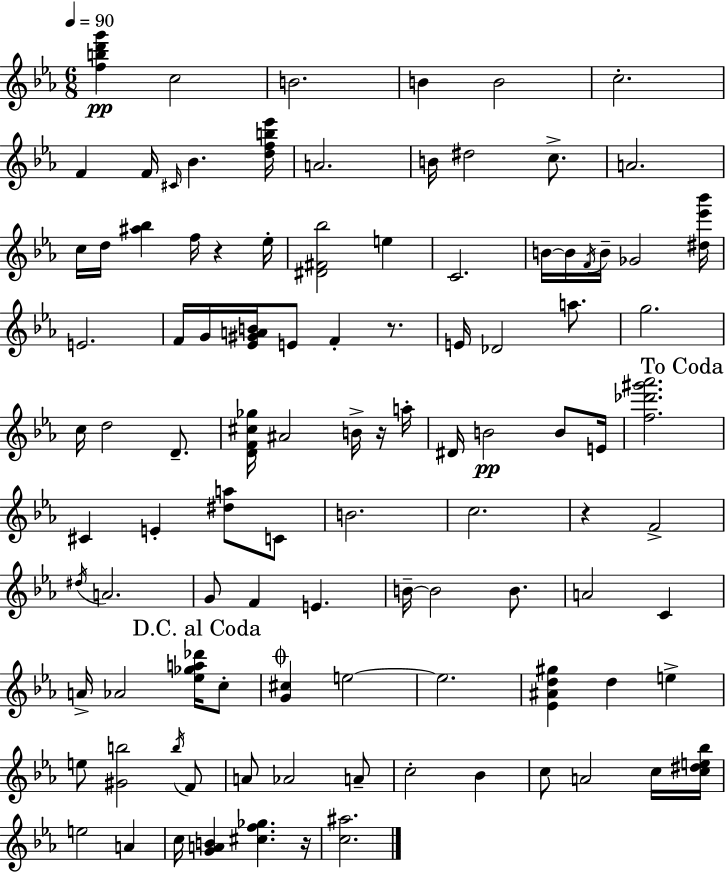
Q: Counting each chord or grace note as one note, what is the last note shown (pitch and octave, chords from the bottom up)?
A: [C5,A#5]